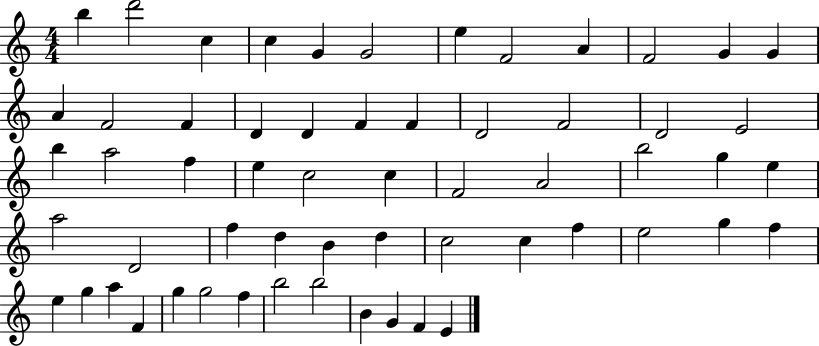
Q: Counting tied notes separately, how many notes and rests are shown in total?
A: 59